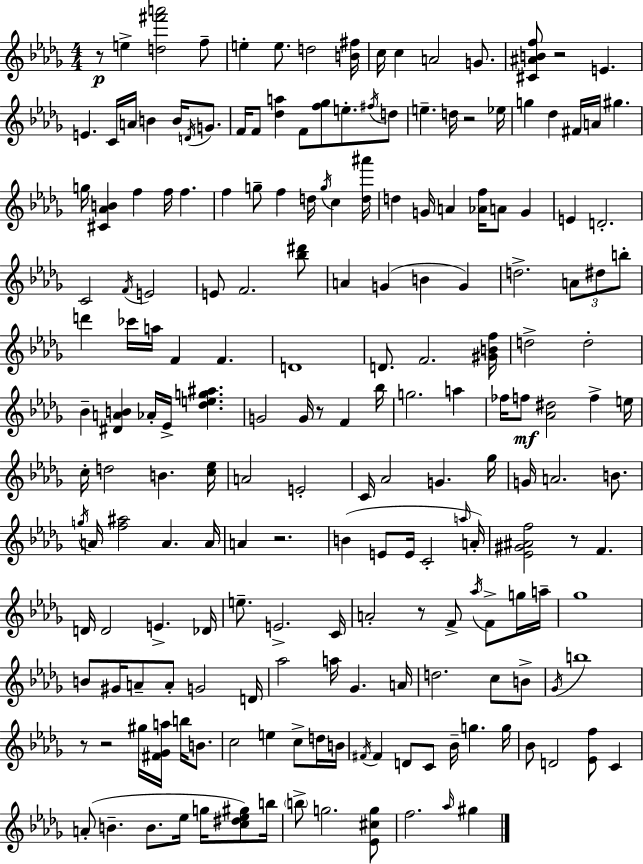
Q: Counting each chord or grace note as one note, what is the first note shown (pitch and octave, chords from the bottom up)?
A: E5